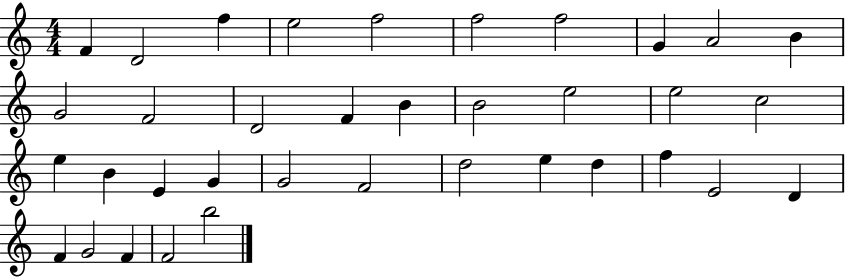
F4/q D4/h F5/q E5/h F5/h F5/h F5/h G4/q A4/h B4/q G4/h F4/h D4/h F4/q B4/q B4/h E5/h E5/h C5/h E5/q B4/q E4/q G4/q G4/h F4/h D5/h E5/q D5/q F5/q E4/h D4/q F4/q G4/h F4/q F4/h B5/h